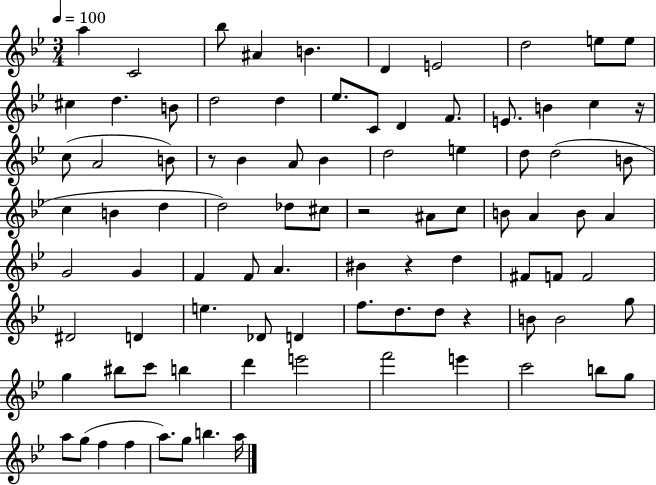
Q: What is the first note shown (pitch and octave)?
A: A5